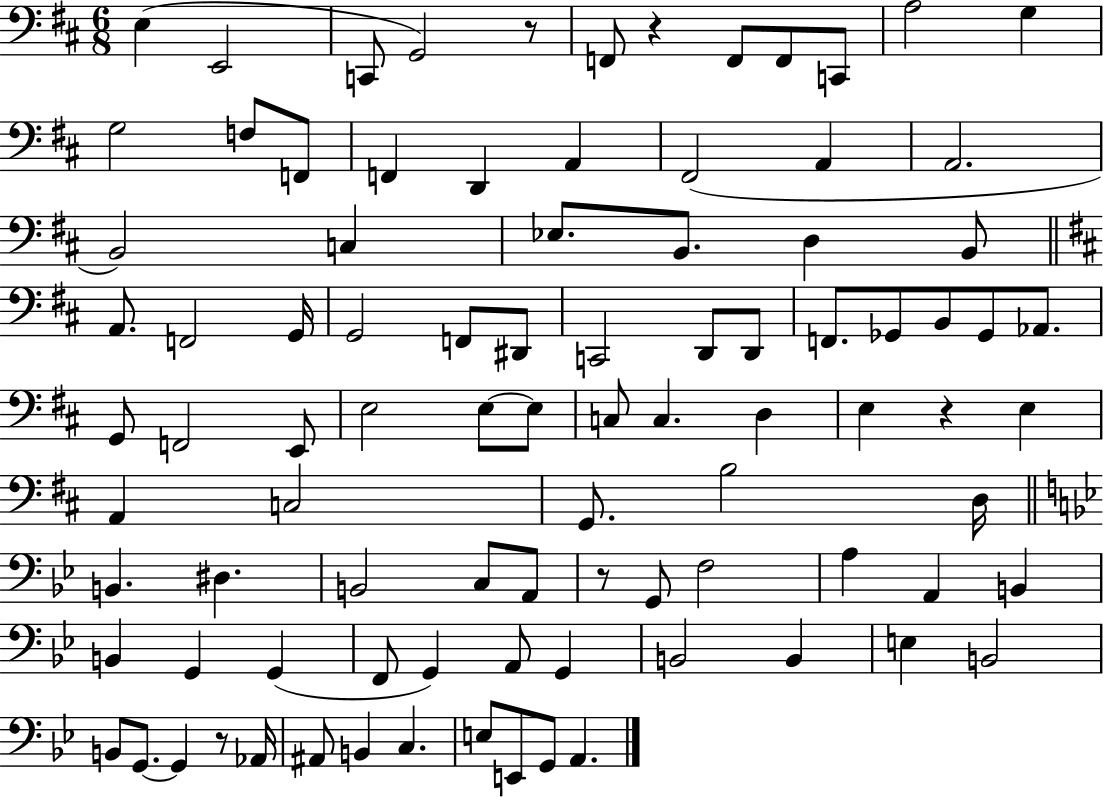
E3/q E2/h C2/e G2/h R/e F2/e R/q F2/e F2/e C2/e A3/h G3/q G3/h F3/e F2/e F2/q D2/q A2/q F#2/h A2/q A2/h. B2/h C3/q Eb3/e. B2/e. D3/q B2/e A2/e. F2/h G2/s G2/h F2/e D#2/e C2/h D2/e D2/e F2/e. Gb2/e B2/e Gb2/e Ab2/e. G2/e F2/h E2/e E3/h E3/e E3/e C3/e C3/q. D3/q E3/q R/q E3/q A2/q C3/h G2/e. B3/h D3/s B2/q. D#3/q. B2/h C3/e A2/e R/e G2/e F3/h A3/q A2/q B2/q B2/q G2/q G2/q F2/e G2/q A2/e G2/q B2/h B2/q E3/q B2/h B2/e G2/e. G2/q R/e Ab2/s A#2/e B2/q C3/q. E3/e E2/e G2/e A2/q.